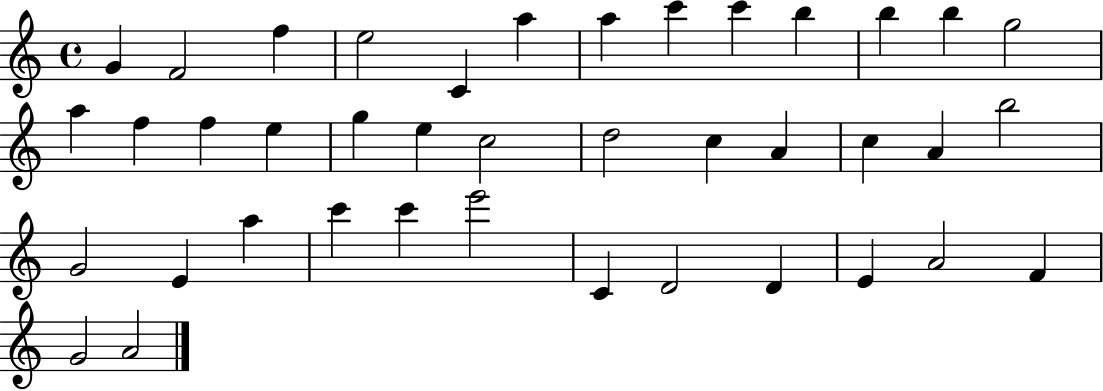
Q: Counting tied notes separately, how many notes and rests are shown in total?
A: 40